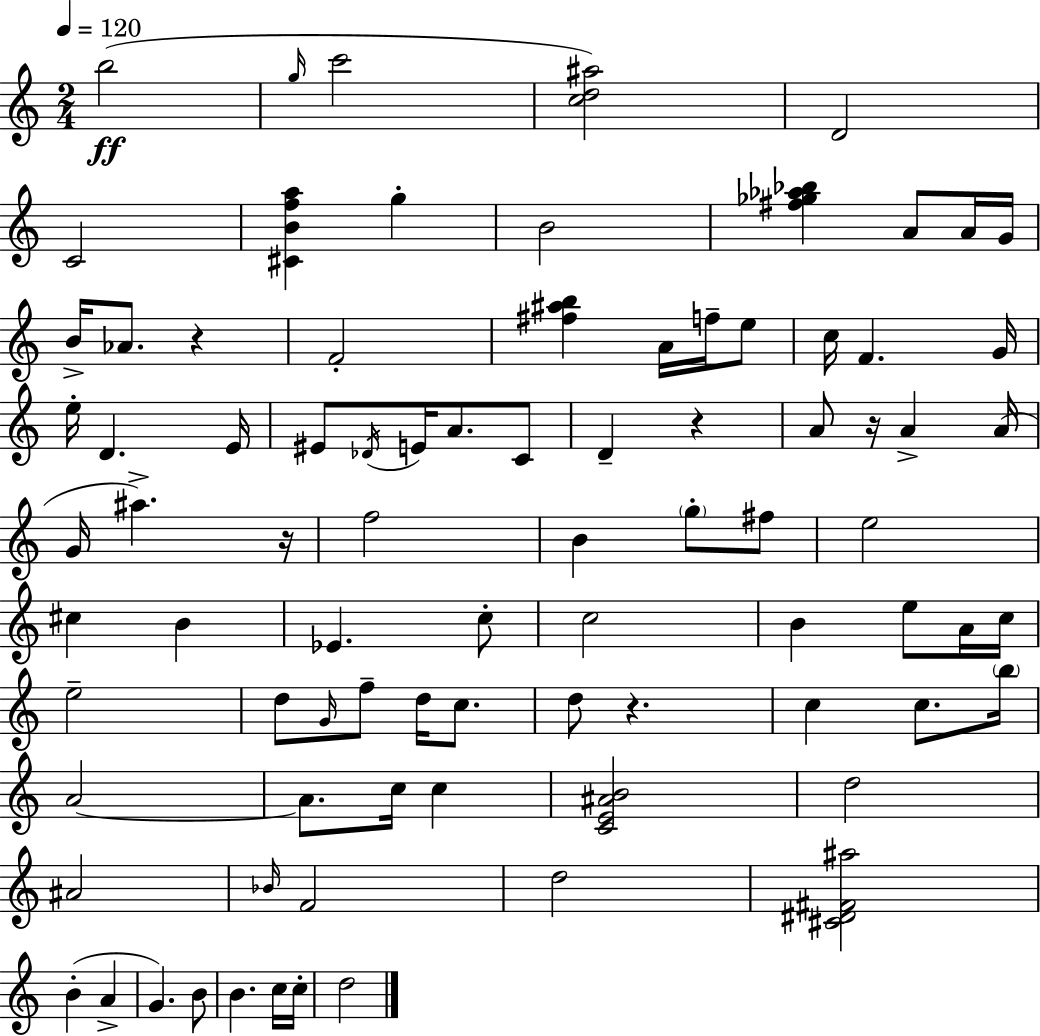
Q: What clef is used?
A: treble